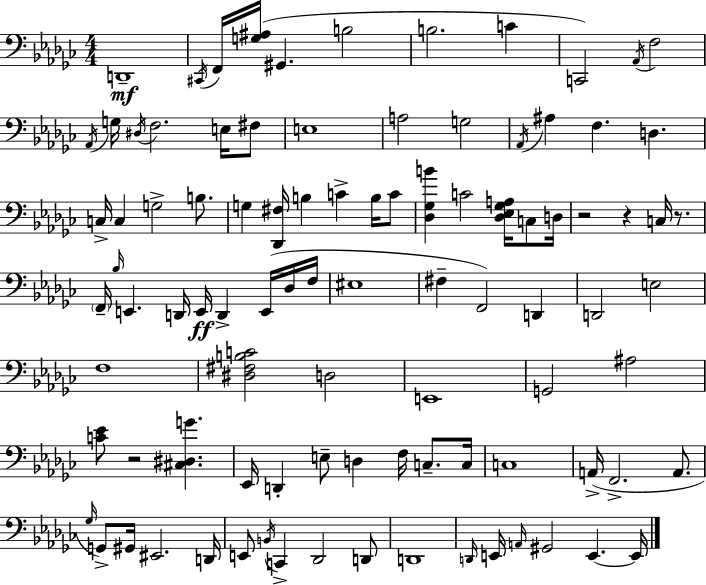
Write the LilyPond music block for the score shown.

{
  \clef bass
  \numericTimeSignature
  \time 4/4
  \key ees \minor
  d,1--\mf | \acciaccatura { cis,16 } f,16 <g ais>16( gis,4. b2 | b2. c'4 | c,2) \acciaccatura { aes,16 } f2 | \break \acciaccatura { aes,16 } g16 \acciaccatura { dis16 } f2. e16 fis8 | e1 | a2 g2 | \acciaccatura { aes,16 } ais4 f4. d4. | \break c16-> c4 g2-> b8. | g4 <des, fis>16 b4 c'4-> b16 c'8 | <des ges b'>4 c'2 <des ees ges a>16 c8 d16 | r2 r4 c16 r8. | \break \parenthesize f,16-- \grace { bes16 } e,4. d,16 e,16\ff d,4-> e,16( des16 f16 | eis1 | fis4-- f,2) d,4 | d,2 e2 | \break f1 | <dis fis b c'>2 d2 | e,1 | g,2 ais2 | \break <c' ees'>8 r2 <cis dis g'>4. | ees,16 d,4-. e8-- d4 f16 c8.-- c16 | c1 | a,16->( f,2.-> a,8. | \break \grace { ges16 } g,8->) gis,16 eis,2. d,16 | e,8 \acciaccatura { b,16 } c,4-> des,2 d,8 | d,1 | \grace { d,16 } e,16 \grace { a,16 } gis,2 e,4.~ e,16 | \break \bar "|."
}